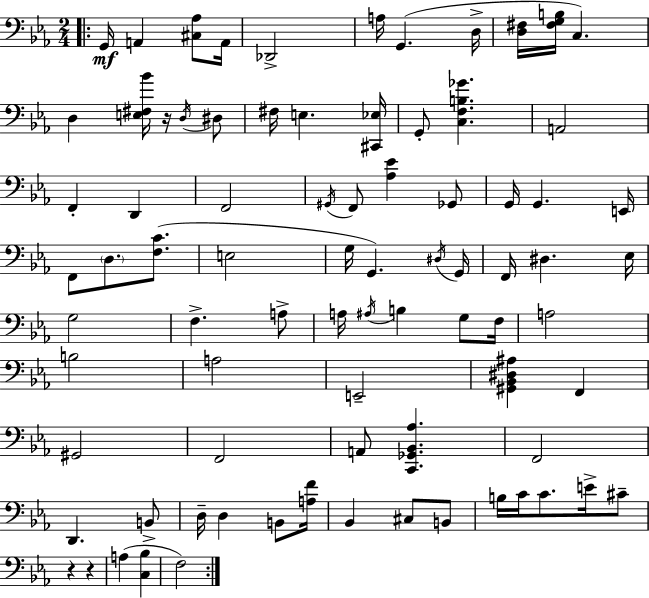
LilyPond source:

{
  \clef bass
  \numericTimeSignature
  \time 2/4
  \key ees \major
  \repeat volta 2 { \bar ".|:" g,16\mf a,4 <cis aes>8 a,16 | des,2-> | a16 g,4.( d16-> | <d fis>16 <fis g b>16 c4.) | \break d4 <e fis bes'>16 r16 \acciaccatura { d16 } dis8 | fis16 e4. <cis, ees>16 | g,8-. <c f b ges'>4. | a,2 | \break f,4-. d,4 | f,2 | \acciaccatura { gis,16 } f,8 <aes ees'>4 ges,8 | g,16 g,4. e,16 | \break f,8 \parenthesize d8. <f c'>8.( | e2 | g16 g,4.) \acciaccatura { dis16 } g,16 | f,16 dis4. ees16 | \break g2 | f4.-> a8-> | a16 \acciaccatura { ais16 } b4 g8 f16 | a2 | \break b2 | a2 | e,2-- | <gis, bes, dis ais>4 f,4 | \break gis,2 | f,2 | a,8 <c, ges, bes, aes>4. | f,2 | \break d,4. b,8-> | d16-- d4 b,8 <a f'>16 | bes,4 cis8 b,8 | b16 c'16 c'8. e'16-> cis'8-- | \break r4 r4 | a4( <c bes>4 | f2) | }
}